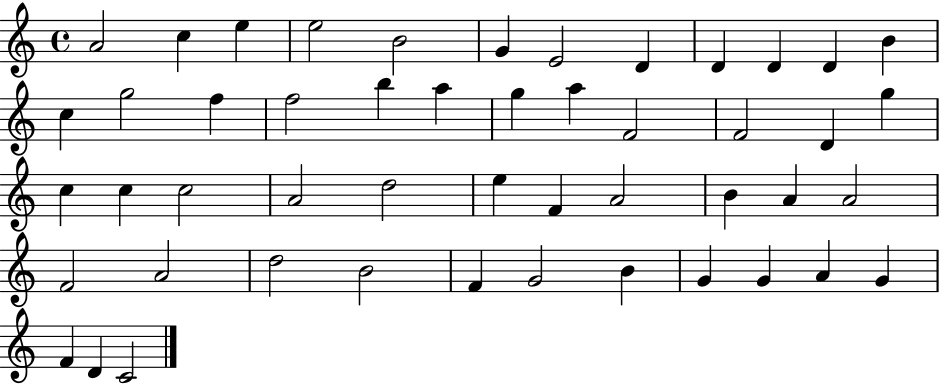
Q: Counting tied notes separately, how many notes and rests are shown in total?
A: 49